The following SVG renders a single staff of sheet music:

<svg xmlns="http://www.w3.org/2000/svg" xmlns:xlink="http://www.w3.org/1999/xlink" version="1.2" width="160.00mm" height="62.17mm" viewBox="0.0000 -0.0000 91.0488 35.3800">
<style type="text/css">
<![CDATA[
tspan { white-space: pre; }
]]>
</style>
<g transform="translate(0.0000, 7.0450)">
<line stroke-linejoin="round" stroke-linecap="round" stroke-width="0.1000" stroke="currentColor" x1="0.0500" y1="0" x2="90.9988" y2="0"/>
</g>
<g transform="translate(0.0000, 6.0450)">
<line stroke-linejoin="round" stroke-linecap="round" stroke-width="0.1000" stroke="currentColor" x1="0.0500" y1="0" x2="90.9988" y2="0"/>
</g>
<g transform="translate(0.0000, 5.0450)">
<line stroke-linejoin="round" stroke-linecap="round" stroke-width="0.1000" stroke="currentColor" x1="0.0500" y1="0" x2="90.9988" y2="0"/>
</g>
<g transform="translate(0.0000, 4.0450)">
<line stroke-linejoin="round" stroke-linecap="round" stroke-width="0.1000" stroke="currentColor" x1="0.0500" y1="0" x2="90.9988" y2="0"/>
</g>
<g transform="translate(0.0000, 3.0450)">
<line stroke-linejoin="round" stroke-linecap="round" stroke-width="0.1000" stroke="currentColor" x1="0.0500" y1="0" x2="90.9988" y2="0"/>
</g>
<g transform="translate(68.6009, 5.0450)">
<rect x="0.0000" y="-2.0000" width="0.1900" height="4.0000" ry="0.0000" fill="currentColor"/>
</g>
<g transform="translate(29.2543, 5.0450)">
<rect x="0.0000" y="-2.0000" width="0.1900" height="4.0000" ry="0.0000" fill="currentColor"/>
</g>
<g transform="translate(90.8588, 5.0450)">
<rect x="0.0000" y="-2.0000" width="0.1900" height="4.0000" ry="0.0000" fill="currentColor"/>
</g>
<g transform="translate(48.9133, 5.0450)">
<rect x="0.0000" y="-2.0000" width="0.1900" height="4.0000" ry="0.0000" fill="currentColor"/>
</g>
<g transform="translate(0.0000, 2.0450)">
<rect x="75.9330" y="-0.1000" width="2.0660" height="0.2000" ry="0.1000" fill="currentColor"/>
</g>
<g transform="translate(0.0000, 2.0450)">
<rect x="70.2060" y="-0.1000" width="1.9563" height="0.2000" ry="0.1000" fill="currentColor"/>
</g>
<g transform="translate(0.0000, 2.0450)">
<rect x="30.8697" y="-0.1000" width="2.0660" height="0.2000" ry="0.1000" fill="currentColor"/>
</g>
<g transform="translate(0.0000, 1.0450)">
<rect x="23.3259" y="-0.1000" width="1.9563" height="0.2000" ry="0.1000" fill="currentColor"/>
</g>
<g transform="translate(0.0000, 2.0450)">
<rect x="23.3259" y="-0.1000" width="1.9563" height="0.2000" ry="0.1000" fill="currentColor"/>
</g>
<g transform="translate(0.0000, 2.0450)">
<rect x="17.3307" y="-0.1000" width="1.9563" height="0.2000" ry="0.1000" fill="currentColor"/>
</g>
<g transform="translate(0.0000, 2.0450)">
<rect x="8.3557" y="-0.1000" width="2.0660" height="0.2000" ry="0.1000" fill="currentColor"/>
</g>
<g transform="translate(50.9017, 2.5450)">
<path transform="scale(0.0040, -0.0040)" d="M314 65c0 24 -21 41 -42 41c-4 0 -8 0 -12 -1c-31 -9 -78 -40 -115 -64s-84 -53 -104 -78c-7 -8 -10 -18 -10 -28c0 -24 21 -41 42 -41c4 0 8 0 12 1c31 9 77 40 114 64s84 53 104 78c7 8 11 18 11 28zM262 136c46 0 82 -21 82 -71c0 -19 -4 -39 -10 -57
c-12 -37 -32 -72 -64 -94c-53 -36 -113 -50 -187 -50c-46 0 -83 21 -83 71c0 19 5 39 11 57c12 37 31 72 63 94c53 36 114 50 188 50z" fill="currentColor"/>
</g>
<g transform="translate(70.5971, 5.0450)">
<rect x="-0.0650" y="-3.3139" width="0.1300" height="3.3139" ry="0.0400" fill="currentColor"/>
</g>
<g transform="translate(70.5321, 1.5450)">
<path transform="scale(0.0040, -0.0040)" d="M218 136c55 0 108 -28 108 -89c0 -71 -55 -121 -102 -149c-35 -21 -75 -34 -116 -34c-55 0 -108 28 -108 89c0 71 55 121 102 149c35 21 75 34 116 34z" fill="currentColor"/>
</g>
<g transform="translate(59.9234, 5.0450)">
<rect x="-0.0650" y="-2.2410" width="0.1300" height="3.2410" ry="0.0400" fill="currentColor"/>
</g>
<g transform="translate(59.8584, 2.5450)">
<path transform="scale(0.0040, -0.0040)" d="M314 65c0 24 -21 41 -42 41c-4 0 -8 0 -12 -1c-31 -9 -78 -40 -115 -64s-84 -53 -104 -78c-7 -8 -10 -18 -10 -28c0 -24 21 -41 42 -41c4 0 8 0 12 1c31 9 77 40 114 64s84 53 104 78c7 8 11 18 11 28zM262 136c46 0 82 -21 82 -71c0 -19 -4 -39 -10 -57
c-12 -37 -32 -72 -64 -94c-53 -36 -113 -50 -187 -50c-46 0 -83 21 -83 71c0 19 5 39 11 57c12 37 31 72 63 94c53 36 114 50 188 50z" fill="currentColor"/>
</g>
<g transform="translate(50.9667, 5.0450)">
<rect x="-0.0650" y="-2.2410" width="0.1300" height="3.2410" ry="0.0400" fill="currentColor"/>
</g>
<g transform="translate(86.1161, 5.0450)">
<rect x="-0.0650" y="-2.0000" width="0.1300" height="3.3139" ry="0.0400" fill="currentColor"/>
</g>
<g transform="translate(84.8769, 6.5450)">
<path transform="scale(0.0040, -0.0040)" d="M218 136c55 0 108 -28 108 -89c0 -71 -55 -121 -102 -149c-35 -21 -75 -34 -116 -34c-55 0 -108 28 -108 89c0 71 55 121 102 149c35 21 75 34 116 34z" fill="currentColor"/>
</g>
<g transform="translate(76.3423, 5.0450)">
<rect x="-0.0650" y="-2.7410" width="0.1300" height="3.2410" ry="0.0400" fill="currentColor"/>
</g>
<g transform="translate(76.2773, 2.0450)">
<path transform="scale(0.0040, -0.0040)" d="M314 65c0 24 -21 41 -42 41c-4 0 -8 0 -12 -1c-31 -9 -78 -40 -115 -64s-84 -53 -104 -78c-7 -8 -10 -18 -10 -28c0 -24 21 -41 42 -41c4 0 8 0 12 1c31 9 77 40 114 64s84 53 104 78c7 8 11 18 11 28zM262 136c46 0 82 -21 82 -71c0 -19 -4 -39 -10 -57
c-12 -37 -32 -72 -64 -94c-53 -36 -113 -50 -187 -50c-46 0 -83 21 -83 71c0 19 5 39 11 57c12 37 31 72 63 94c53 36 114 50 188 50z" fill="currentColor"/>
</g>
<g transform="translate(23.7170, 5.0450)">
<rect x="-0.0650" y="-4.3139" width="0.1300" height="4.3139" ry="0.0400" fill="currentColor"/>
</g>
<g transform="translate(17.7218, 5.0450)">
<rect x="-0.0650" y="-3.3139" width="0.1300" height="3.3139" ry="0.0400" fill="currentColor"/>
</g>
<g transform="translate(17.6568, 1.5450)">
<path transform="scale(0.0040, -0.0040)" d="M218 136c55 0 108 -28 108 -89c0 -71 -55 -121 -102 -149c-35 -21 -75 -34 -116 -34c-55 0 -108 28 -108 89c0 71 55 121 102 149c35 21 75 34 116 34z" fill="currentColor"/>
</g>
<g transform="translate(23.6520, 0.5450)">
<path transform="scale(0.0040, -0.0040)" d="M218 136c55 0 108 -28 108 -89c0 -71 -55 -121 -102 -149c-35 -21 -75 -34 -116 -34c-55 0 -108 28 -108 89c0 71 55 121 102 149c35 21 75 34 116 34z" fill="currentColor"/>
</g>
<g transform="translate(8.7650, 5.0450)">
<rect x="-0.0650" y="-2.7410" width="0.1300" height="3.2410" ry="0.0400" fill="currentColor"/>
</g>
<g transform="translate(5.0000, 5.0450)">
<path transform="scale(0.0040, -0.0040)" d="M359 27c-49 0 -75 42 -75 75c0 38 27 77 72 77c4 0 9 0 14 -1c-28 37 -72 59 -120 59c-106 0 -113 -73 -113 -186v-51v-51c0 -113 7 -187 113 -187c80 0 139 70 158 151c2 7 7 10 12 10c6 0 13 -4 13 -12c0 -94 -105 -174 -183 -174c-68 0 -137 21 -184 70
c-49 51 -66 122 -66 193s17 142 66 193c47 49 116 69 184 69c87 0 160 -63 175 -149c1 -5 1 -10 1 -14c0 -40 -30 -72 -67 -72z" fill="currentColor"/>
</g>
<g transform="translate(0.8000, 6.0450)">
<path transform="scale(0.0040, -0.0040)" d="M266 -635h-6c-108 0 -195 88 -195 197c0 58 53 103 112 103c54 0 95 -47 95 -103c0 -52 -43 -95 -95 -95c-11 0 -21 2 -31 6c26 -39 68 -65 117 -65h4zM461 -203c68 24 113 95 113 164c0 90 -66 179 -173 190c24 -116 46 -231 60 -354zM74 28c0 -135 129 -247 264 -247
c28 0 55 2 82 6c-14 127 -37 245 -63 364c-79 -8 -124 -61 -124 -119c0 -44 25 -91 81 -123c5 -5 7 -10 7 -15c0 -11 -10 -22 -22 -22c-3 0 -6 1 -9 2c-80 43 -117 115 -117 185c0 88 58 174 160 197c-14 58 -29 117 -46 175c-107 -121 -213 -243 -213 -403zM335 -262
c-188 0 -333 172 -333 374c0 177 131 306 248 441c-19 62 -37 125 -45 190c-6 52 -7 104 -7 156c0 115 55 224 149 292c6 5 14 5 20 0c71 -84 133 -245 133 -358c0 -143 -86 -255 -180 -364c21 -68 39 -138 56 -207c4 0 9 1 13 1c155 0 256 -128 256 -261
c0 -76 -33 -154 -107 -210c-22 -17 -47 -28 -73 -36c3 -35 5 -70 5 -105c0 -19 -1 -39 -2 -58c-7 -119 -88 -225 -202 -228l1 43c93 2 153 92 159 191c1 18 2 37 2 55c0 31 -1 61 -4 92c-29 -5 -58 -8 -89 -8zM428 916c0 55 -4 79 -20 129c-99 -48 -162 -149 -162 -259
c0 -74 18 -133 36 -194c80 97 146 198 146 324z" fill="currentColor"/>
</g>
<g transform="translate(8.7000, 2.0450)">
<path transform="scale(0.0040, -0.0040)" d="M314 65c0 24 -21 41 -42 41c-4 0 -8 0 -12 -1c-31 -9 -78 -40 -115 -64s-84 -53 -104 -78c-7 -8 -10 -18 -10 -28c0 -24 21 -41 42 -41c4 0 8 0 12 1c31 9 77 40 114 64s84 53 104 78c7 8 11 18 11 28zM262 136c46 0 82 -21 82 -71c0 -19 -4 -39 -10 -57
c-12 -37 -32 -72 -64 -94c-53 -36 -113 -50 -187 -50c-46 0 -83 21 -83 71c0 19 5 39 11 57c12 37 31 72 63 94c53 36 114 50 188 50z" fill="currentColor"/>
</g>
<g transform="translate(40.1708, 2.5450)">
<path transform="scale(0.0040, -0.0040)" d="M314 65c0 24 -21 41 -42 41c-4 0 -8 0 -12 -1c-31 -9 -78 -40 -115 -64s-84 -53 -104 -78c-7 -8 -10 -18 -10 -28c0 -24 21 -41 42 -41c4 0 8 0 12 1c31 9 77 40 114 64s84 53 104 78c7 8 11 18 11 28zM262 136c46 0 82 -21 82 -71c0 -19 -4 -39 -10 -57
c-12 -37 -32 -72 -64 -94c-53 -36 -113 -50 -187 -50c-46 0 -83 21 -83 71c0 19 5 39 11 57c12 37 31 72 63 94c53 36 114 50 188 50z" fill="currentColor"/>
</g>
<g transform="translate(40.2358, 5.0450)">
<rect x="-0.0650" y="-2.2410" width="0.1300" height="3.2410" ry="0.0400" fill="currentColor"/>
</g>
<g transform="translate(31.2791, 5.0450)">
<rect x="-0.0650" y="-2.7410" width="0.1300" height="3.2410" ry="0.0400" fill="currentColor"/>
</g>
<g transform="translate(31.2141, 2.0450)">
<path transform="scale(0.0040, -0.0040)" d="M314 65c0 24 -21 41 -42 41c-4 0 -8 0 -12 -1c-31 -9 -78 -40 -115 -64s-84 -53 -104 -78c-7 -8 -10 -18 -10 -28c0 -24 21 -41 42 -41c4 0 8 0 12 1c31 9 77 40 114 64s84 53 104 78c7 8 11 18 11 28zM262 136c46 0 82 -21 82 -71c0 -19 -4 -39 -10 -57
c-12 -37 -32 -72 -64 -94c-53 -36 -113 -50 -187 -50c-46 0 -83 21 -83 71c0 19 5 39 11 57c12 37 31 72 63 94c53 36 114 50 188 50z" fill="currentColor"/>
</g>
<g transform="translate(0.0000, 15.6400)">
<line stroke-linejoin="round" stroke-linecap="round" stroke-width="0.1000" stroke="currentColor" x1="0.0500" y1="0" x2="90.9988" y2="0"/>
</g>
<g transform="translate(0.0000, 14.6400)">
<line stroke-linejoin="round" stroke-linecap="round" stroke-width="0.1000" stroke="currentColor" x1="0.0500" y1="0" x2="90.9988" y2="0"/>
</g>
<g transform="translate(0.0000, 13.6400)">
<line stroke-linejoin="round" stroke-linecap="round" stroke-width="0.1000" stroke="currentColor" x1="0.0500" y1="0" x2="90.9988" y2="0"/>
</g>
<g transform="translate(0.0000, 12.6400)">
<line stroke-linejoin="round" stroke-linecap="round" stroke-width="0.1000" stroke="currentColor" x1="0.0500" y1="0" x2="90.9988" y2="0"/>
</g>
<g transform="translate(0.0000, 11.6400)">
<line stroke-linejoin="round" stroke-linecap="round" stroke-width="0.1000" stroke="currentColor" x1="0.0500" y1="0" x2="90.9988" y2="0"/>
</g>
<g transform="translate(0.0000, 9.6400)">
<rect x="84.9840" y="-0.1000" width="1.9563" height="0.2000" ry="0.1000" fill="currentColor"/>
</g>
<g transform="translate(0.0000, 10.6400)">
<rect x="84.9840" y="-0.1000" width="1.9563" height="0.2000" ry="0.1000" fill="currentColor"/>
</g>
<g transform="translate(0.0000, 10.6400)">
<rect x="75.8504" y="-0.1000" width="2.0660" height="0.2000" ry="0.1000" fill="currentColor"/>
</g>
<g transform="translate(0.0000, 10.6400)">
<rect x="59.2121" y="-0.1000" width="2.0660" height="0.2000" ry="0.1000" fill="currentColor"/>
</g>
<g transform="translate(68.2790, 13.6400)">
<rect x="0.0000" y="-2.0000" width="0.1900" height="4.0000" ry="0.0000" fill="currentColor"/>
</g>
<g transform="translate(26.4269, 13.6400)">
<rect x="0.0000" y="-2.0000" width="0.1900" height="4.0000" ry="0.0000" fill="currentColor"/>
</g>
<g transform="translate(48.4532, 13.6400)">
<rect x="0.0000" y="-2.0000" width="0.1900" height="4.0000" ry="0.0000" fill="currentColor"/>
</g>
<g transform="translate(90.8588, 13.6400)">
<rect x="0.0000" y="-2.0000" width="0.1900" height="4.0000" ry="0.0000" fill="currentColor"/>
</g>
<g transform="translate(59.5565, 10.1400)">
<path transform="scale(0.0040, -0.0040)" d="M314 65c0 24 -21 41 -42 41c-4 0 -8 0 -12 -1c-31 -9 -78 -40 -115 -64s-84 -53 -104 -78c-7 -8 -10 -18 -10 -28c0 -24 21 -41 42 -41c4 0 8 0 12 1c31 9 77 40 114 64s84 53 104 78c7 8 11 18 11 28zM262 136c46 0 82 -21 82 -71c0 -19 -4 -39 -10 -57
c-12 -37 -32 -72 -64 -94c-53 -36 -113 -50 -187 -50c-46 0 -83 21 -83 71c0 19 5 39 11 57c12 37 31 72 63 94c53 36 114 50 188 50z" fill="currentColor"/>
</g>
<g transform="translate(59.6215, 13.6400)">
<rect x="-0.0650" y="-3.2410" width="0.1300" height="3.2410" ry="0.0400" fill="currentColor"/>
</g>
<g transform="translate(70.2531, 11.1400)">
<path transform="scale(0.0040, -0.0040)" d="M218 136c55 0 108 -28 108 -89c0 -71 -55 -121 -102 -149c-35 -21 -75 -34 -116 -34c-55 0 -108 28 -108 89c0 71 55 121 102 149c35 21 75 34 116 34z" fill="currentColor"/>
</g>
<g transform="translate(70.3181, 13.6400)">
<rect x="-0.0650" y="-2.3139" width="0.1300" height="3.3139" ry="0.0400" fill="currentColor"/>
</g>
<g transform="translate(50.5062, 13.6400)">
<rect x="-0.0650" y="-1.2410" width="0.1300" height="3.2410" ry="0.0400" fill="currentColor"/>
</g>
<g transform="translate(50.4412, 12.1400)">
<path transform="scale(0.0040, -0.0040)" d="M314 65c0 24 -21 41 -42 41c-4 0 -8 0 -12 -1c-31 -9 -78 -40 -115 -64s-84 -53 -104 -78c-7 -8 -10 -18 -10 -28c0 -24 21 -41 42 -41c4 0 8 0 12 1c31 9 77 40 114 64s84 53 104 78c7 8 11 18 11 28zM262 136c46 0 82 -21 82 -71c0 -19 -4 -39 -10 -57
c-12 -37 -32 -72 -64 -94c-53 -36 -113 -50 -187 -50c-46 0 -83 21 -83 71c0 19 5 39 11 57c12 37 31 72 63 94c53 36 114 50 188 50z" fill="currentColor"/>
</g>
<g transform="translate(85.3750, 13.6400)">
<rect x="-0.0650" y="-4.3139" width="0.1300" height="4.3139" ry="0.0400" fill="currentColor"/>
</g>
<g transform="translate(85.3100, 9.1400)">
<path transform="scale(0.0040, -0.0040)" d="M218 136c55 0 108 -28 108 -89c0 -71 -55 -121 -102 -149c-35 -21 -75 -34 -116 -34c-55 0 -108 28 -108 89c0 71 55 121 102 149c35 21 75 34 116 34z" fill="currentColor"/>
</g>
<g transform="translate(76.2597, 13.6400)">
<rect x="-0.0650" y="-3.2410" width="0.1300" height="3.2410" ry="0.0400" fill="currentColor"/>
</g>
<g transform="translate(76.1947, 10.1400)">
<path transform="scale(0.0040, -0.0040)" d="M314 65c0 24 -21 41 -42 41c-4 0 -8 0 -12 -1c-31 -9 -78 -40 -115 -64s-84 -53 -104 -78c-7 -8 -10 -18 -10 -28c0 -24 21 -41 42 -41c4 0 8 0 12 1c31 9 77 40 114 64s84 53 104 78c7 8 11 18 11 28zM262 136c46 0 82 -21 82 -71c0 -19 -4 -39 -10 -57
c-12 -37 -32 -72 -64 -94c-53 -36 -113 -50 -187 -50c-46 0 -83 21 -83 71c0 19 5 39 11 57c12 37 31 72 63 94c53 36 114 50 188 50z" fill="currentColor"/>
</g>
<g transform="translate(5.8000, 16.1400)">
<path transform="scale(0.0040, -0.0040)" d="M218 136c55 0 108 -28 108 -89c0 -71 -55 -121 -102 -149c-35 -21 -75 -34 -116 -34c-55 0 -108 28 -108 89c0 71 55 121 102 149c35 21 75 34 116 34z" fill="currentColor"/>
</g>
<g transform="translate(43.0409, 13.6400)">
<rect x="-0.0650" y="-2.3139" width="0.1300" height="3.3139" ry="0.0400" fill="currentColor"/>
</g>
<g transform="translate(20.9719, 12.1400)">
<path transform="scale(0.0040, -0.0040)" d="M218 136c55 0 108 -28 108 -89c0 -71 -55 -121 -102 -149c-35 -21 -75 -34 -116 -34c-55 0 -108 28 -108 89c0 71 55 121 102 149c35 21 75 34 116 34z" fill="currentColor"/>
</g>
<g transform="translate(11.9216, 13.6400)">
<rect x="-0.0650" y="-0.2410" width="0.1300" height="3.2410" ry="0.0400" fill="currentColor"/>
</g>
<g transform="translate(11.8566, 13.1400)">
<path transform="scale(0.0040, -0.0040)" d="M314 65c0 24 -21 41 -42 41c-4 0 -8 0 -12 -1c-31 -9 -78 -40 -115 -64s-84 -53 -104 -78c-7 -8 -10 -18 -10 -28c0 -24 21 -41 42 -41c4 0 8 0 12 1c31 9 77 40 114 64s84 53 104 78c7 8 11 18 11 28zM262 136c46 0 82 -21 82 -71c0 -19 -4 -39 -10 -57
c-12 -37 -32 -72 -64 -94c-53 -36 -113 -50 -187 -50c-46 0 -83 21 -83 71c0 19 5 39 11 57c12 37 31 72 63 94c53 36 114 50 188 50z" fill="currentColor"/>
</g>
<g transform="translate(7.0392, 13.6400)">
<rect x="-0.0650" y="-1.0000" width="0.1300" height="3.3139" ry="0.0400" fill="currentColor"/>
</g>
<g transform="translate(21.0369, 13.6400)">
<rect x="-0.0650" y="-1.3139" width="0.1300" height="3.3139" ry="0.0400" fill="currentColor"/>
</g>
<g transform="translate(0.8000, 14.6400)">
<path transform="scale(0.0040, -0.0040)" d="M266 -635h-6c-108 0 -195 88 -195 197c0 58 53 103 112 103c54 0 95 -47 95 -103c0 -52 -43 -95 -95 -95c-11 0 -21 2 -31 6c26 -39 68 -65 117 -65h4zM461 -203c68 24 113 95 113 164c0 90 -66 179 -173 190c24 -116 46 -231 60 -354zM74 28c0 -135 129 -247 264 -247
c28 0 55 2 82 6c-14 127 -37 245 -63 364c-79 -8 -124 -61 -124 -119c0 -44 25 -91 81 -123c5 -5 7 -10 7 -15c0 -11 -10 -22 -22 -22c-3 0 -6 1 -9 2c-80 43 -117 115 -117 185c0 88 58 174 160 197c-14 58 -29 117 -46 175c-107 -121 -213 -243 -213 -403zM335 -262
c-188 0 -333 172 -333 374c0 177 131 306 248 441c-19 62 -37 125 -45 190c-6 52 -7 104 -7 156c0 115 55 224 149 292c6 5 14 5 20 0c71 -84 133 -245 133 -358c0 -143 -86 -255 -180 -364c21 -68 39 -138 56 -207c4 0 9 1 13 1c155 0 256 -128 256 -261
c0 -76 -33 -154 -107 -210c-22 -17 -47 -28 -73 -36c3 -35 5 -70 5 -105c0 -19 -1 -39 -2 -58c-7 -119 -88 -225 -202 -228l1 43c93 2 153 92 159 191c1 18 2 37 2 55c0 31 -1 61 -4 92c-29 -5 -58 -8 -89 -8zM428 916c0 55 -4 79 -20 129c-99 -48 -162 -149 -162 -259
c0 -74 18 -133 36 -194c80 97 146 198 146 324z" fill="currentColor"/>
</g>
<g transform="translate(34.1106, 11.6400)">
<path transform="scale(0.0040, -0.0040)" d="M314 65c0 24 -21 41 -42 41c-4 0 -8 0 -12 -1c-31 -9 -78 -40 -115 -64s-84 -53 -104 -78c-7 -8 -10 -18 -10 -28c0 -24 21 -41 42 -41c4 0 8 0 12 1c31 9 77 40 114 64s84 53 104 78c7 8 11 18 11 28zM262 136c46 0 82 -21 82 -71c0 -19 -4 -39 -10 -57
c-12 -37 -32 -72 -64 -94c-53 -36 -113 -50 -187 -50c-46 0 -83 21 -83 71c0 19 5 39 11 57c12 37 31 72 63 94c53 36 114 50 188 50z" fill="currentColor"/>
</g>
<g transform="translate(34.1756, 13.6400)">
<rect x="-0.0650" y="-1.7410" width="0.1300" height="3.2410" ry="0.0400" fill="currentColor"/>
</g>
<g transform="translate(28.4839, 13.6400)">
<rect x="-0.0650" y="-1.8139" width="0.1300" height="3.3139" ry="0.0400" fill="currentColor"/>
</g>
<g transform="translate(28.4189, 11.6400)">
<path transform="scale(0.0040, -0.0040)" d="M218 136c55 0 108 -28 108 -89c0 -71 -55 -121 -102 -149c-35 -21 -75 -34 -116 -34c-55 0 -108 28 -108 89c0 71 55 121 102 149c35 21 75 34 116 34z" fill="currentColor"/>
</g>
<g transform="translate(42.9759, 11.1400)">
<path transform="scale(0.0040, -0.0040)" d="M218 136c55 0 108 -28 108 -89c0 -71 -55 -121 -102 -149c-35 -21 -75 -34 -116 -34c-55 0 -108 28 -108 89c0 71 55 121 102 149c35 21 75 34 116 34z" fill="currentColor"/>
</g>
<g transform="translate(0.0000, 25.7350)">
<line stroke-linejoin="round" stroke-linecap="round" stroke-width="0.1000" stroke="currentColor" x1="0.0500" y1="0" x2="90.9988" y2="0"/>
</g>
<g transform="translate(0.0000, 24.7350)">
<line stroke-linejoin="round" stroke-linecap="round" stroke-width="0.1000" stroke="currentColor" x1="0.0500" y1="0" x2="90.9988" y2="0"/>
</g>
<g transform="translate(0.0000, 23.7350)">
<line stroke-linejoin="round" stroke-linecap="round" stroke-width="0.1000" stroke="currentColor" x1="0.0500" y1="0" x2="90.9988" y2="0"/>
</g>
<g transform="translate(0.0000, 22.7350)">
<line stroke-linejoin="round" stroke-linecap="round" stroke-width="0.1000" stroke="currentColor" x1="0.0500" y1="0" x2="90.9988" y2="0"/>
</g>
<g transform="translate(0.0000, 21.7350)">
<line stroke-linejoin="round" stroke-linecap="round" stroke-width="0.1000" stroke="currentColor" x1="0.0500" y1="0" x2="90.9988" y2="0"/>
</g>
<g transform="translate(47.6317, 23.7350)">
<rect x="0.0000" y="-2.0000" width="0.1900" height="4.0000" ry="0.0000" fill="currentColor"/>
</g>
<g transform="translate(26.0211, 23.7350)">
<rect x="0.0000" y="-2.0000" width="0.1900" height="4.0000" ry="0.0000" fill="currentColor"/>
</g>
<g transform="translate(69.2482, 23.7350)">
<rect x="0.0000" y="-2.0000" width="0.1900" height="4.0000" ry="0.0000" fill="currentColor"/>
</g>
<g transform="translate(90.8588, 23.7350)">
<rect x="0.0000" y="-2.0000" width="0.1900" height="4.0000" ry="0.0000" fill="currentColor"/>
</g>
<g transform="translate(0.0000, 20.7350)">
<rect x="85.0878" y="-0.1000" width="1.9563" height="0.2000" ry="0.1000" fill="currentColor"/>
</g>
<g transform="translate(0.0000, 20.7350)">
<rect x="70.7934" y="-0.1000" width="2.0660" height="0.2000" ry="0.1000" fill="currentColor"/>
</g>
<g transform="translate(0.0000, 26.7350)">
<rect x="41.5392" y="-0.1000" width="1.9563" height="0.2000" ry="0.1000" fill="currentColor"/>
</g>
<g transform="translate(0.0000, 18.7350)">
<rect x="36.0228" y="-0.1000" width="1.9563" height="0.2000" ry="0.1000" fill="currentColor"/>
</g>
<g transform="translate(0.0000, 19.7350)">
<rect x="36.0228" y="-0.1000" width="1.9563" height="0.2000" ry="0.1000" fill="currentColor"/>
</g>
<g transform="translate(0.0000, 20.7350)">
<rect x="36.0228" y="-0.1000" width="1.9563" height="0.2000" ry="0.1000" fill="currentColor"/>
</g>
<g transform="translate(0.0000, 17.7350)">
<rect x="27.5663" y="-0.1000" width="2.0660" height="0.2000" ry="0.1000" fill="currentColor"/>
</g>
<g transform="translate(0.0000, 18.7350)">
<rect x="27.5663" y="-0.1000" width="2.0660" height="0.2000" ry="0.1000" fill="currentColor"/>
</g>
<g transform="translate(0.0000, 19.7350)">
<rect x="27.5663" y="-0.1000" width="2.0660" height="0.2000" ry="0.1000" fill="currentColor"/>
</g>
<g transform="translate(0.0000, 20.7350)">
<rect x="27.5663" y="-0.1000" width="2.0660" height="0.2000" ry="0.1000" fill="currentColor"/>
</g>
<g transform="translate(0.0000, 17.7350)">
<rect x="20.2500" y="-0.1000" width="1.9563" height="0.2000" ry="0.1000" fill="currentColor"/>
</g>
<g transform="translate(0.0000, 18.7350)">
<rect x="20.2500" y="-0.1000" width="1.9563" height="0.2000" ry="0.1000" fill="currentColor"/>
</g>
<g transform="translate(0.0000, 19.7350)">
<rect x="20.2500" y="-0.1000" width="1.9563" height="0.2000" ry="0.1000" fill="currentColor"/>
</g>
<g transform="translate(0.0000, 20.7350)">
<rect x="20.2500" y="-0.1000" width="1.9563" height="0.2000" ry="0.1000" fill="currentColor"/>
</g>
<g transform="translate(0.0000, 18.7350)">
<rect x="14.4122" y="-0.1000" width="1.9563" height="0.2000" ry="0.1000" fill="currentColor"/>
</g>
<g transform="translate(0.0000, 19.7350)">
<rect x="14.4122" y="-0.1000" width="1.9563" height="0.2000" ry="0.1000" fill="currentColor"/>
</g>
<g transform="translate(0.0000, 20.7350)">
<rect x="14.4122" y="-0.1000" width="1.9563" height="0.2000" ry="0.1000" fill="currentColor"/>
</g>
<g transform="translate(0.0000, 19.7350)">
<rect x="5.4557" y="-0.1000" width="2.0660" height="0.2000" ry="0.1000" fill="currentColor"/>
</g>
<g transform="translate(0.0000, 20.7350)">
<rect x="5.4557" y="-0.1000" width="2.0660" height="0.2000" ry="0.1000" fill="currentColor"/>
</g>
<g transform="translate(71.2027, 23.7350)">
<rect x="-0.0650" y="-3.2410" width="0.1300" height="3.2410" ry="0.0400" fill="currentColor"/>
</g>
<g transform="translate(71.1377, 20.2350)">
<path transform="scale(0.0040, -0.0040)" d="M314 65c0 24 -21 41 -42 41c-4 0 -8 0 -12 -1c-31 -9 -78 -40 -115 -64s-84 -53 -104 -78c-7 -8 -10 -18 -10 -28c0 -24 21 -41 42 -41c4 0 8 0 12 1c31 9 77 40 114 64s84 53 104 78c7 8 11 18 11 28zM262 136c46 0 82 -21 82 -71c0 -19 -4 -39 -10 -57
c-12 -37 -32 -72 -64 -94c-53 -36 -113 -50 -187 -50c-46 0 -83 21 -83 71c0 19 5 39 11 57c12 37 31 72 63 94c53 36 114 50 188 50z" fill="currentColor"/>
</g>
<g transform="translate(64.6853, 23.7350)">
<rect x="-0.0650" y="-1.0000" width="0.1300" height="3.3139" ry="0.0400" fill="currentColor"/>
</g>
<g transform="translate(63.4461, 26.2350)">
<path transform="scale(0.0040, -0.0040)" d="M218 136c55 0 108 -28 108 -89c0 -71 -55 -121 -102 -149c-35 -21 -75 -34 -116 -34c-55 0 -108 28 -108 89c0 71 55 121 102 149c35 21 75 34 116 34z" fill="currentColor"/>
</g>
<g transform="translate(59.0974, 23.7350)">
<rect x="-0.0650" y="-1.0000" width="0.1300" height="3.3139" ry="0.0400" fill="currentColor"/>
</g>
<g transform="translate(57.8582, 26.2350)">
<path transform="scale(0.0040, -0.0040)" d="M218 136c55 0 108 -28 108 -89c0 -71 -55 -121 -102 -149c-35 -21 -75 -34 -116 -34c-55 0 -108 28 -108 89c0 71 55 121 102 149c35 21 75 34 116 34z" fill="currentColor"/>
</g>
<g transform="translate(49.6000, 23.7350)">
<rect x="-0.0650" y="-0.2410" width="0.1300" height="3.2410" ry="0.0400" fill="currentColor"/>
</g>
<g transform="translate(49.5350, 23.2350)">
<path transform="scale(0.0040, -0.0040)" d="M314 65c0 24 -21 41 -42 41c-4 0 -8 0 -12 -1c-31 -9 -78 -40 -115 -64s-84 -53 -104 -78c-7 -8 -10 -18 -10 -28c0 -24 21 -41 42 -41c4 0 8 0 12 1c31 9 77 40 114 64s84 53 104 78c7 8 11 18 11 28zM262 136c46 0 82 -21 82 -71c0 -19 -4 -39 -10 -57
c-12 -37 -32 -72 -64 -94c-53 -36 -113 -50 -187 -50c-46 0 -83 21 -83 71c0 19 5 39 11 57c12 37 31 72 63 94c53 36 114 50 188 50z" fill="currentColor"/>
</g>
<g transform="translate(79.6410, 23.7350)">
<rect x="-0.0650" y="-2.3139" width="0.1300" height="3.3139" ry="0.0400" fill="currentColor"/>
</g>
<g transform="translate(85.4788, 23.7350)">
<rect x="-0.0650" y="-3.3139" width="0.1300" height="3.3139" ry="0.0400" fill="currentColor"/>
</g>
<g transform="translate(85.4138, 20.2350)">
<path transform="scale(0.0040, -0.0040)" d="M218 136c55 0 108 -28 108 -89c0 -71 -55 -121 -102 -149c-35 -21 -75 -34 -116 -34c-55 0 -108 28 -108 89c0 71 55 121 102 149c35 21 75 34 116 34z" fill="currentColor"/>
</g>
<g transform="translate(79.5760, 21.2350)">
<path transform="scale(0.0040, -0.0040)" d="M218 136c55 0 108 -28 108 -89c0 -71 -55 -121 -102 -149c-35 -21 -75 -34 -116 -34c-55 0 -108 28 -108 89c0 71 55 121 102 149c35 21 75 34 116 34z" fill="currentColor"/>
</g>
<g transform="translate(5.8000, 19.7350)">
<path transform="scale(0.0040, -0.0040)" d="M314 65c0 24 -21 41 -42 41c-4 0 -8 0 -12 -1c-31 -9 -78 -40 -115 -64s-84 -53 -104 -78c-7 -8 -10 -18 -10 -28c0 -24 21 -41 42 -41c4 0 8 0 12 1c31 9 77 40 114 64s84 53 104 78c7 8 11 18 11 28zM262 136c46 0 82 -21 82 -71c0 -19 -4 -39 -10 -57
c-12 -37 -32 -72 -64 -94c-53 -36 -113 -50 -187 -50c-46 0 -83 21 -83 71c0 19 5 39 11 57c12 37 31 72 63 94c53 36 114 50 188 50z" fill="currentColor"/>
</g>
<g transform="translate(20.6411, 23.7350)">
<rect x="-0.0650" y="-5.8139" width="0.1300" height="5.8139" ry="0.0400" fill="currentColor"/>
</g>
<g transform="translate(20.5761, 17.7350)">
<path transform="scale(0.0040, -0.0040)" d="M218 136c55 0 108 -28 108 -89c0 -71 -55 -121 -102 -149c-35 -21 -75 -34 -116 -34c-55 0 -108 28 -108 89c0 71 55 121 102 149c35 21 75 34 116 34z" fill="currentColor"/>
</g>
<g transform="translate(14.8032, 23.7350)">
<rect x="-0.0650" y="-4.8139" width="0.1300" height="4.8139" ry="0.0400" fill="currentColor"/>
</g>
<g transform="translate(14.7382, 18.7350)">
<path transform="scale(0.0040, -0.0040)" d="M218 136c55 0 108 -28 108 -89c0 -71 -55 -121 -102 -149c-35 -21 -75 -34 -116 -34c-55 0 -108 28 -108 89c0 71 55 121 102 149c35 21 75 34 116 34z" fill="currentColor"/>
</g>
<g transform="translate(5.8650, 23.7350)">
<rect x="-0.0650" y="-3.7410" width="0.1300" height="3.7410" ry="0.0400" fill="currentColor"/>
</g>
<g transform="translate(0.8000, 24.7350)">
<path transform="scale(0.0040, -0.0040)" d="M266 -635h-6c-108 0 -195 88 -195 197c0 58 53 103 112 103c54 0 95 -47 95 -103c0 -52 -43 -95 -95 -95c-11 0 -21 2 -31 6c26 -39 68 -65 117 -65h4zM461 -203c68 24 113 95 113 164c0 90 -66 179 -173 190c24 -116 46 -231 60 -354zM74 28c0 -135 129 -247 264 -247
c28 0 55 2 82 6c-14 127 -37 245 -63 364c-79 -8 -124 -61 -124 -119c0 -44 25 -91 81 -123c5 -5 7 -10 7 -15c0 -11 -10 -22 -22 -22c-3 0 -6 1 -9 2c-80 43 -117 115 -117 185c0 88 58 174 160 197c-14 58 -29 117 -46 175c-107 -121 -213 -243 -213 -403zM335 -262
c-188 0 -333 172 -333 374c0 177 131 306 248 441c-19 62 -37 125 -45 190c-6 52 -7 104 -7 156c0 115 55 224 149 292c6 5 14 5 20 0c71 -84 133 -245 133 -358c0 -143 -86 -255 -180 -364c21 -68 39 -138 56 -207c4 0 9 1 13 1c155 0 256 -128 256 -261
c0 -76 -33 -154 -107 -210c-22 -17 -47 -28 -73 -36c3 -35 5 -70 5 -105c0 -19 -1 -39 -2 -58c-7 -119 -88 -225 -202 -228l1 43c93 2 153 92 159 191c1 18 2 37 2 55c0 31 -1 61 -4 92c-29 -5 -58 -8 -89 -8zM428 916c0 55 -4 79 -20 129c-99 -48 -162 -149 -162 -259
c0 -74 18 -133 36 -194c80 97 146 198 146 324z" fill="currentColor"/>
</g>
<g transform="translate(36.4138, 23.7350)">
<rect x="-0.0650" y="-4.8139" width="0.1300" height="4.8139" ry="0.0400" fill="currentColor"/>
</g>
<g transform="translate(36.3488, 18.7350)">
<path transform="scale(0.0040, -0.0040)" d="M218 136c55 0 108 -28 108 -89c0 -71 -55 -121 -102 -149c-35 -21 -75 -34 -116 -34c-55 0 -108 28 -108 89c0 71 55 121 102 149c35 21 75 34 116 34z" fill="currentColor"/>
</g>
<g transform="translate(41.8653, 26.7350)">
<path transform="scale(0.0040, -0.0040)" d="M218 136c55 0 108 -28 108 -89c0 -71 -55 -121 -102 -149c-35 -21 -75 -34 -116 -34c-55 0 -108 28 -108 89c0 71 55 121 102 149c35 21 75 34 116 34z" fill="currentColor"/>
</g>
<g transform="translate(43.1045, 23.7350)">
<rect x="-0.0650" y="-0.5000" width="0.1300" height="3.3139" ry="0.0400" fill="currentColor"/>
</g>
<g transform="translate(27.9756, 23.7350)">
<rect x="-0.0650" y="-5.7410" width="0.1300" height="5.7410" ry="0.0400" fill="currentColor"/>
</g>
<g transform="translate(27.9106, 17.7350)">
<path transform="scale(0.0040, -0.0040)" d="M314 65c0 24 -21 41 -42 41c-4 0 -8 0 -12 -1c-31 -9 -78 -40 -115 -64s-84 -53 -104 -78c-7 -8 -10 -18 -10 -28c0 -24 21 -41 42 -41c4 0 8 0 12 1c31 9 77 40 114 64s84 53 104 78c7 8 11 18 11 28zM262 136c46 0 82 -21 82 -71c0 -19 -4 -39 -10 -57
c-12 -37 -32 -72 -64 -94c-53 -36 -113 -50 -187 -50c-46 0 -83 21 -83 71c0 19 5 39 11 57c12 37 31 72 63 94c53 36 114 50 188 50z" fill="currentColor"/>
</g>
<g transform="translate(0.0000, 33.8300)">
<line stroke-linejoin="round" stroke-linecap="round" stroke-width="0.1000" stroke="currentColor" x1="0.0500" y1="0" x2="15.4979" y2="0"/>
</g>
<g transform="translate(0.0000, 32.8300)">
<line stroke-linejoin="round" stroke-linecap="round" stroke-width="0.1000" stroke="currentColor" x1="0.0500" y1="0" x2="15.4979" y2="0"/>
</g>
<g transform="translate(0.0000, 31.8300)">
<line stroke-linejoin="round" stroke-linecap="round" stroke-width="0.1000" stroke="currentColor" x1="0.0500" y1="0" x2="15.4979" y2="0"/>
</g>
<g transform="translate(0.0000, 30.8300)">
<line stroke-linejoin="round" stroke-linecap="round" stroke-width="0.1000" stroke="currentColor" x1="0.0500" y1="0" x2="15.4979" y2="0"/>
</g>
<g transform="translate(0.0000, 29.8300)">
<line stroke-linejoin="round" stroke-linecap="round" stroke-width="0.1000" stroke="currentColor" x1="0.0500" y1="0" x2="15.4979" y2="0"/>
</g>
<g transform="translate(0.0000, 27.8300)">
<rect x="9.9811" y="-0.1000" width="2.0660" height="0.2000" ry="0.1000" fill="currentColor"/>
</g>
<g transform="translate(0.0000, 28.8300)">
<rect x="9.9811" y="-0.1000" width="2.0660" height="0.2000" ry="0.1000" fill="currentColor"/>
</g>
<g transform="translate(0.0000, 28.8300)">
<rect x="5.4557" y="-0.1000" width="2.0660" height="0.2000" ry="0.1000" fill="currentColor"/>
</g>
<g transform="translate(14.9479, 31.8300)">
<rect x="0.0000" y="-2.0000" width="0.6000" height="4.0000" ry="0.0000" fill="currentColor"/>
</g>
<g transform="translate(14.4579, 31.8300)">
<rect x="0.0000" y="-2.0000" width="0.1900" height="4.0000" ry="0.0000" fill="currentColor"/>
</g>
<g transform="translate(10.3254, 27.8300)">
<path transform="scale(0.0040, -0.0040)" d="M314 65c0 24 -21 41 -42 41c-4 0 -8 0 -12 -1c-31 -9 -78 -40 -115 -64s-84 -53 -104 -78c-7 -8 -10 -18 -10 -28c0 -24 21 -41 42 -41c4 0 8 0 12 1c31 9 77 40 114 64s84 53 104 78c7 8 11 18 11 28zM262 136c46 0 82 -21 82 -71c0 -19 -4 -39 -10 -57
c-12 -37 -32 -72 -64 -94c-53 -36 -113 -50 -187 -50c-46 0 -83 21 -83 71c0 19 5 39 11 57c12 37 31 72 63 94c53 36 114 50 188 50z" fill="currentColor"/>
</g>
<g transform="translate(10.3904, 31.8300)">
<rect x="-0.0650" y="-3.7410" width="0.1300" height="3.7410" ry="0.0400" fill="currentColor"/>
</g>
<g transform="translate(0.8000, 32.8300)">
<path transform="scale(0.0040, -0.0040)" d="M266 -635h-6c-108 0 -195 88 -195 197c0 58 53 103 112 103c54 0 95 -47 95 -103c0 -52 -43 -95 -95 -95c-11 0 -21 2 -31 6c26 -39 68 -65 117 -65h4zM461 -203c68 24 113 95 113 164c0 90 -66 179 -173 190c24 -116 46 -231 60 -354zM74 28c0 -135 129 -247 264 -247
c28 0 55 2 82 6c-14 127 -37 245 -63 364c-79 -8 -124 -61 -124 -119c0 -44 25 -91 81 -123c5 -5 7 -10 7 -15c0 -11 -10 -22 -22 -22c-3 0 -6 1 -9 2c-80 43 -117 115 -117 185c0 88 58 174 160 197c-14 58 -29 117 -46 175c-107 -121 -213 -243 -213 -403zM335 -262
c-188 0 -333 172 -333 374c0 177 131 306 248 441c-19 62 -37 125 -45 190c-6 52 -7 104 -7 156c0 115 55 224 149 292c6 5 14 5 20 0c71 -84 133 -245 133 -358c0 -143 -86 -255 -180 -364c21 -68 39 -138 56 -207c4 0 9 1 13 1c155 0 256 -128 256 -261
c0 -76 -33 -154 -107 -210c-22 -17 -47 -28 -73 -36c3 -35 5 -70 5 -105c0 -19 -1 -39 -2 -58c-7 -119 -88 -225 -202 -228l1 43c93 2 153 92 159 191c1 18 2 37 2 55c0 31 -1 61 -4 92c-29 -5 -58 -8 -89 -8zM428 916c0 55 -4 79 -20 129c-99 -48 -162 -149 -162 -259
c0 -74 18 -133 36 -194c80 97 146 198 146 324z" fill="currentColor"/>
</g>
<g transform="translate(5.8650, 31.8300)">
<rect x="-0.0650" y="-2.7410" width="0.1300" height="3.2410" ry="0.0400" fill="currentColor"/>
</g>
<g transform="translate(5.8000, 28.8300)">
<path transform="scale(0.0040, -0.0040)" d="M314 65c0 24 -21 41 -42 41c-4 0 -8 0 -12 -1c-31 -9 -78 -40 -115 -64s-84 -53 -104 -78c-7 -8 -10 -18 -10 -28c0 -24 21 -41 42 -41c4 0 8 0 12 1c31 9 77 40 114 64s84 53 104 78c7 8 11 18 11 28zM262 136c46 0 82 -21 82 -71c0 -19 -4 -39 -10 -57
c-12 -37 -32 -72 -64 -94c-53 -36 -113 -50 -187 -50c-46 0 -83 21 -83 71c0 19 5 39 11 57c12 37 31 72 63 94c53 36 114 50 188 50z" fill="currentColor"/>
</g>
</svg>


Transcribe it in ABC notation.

X:1
T:
M:C
L:1/8
K:C
a4 b2 d'2 | a4 g4 | g4 g4 | b2 a4 F2 |
D2 c4 e2 | f2 f4 g2 | e4 b4 | g2 b4 d'2 |
c'4 e'2 g'2 | g'4 e'2 C2 | c4 D2 D2 | b4 g2 b2 |
a4 c'4 |]